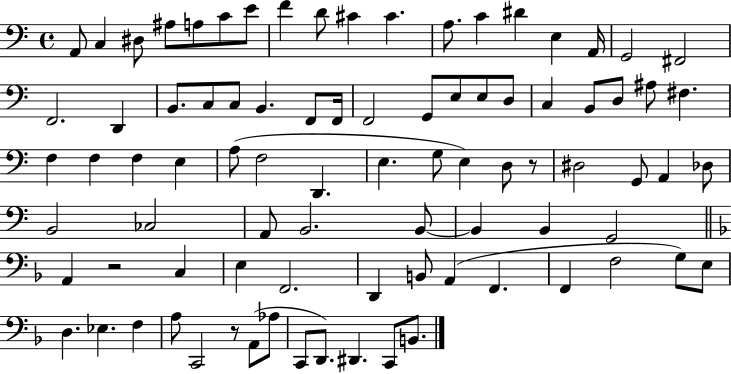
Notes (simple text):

A2/e C3/q D#3/e A#3/e A3/e C4/e E4/e F4/q D4/e C#4/q C#4/q. A3/e. C4/q D#4/q E3/q A2/s G2/h F#2/h F2/h. D2/q B2/e. C3/e C3/e B2/q. F2/e F2/s F2/h G2/e E3/e E3/e D3/e C3/q B2/e D3/e A#3/e F#3/q. F3/q F3/q F3/q E3/q A3/e F3/h D2/q. E3/q. G3/e E3/q D3/e R/e D#3/h G2/e A2/q Db3/e B2/h Cb3/h A2/e B2/h. B2/e B2/q B2/q G2/h A2/q R/h C3/q E3/q F2/h. D2/q B2/e A2/q F2/q. F2/q F3/h G3/e E3/e D3/q. Eb3/q. F3/q A3/e C2/h R/e A2/e Ab3/e C2/e D2/e. D#2/q. C2/e B2/e.